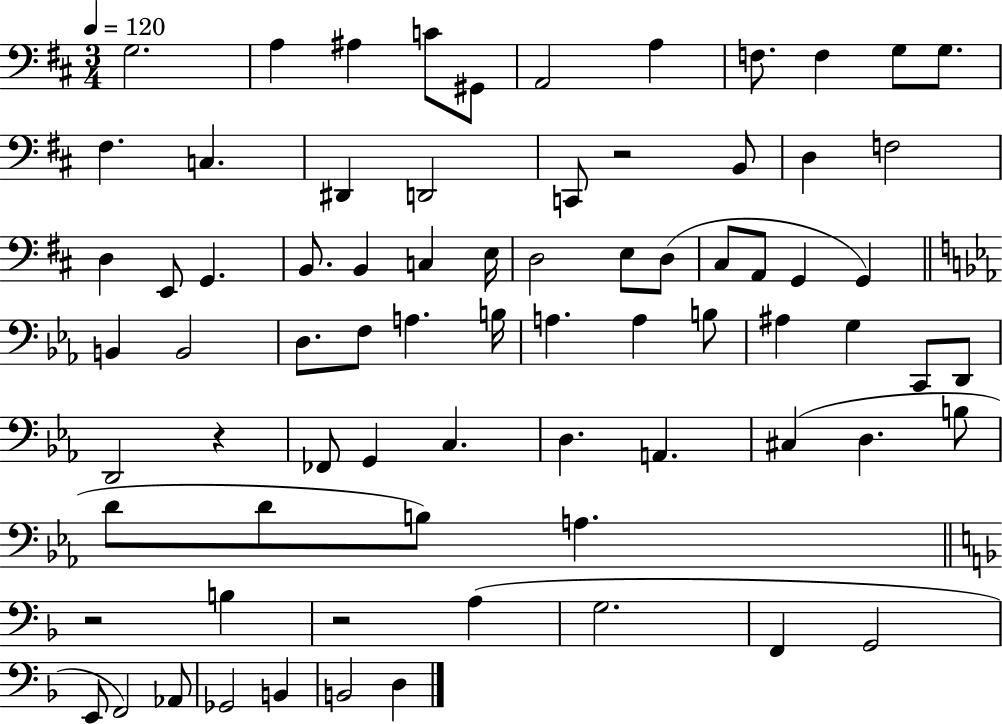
{
  \clef bass
  \numericTimeSignature
  \time 3/4
  \key d \major
  \tempo 4 = 120
  g2. | a4 ais4 c'8 gis,8 | a,2 a4 | f8. f4 g8 g8. | \break fis4. c4. | dis,4 d,2 | c,8 r2 b,8 | d4 f2 | \break d4 e,8 g,4. | b,8. b,4 c4 e16 | d2 e8 d8( | cis8 a,8 g,4 g,4) | \break \bar "||" \break \key c \minor b,4 b,2 | d8. f8 a4. b16 | a4. a4 b8 | ais4 g4 c,8 d,8 | \break d,2 r4 | fes,8 g,4 c4. | d4. a,4. | cis4( d4. b8 | \break d'8 d'8 b8) a4. | \bar "||" \break \key f \major r2 b4 | r2 a4( | g2. | f,4 g,2 | \break e,8 f,2) aes,8 | ges,2 b,4 | b,2 d4 | \bar "|."
}